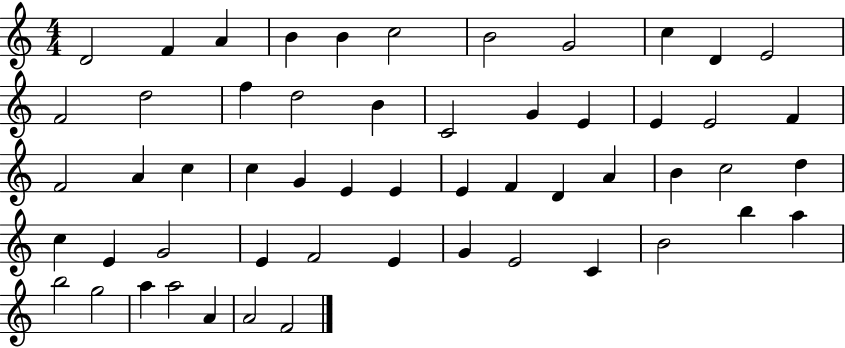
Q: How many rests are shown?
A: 0